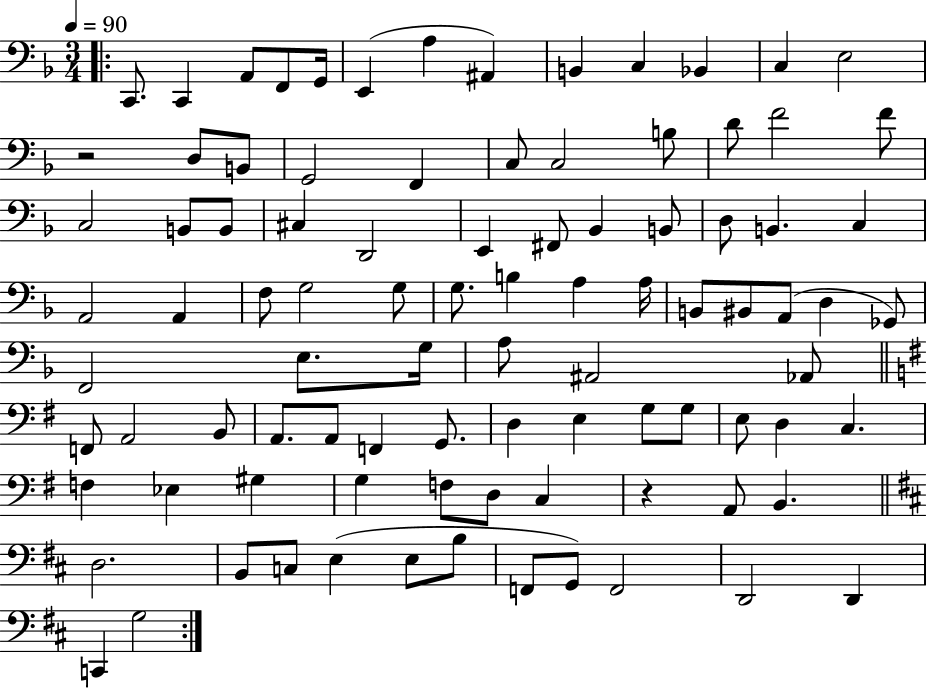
C2/e. C2/q A2/e F2/e G2/s E2/q A3/q A#2/q B2/q C3/q Bb2/q C3/q E3/h R/h D3/e B2/e G2/h F2/q C3/e C3/h B3/e D4/e F4/h F4/e C3/h B2/e B2/e C#3/q D2/h E2/q F#2/e Bb2/q B2/e D3/e B2/q. C3/q A2/h A2/q F3/e G3/h G3/e G3/e. B3/q A3/q A3/s B2/e B#2/e A2/e D3/q Gb2/e F2/h E3/e. G3/s A3/e A#2/h Ab2/e F2/e A2/h B2/e A2/e. A2/e F2/q G2/e. D3/q E3/q G3/e G3/e E3/e D3/q C3/q. F3/q Eb3/q G#3/q G3/q F3/e D3/e C3/q R/q A2/e B2/q. D3/h. B2/e C3/e E3/q E3/e B3/e F2/e G2/e F2/h D2/h D2/q C2/q G3/h